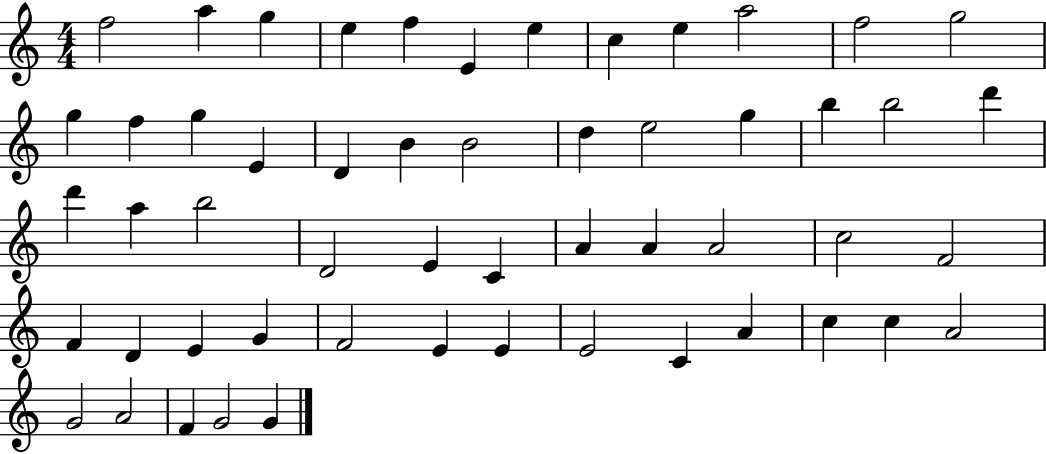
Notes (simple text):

F5/h A5/q G5/q E5/q F5/q E4/q E5/q C5/q E5/q A5/h F5/h G5/h G5/q F5/q G5/q E4/q D4/q B4/q B4/h D5/q E5/h G5/q B5/q B5/h D6/q D6/q A5/q B5/h D4/h E4/q C4/q A4/q A4/q A4/h C5/h F4/h F4/q D4/q E4/q G4/q F4/h E4/q E4/q E4/h C4/q A4/q C5/q C5/q A4/h G4/h A4/h F4/q G4/h G4/q